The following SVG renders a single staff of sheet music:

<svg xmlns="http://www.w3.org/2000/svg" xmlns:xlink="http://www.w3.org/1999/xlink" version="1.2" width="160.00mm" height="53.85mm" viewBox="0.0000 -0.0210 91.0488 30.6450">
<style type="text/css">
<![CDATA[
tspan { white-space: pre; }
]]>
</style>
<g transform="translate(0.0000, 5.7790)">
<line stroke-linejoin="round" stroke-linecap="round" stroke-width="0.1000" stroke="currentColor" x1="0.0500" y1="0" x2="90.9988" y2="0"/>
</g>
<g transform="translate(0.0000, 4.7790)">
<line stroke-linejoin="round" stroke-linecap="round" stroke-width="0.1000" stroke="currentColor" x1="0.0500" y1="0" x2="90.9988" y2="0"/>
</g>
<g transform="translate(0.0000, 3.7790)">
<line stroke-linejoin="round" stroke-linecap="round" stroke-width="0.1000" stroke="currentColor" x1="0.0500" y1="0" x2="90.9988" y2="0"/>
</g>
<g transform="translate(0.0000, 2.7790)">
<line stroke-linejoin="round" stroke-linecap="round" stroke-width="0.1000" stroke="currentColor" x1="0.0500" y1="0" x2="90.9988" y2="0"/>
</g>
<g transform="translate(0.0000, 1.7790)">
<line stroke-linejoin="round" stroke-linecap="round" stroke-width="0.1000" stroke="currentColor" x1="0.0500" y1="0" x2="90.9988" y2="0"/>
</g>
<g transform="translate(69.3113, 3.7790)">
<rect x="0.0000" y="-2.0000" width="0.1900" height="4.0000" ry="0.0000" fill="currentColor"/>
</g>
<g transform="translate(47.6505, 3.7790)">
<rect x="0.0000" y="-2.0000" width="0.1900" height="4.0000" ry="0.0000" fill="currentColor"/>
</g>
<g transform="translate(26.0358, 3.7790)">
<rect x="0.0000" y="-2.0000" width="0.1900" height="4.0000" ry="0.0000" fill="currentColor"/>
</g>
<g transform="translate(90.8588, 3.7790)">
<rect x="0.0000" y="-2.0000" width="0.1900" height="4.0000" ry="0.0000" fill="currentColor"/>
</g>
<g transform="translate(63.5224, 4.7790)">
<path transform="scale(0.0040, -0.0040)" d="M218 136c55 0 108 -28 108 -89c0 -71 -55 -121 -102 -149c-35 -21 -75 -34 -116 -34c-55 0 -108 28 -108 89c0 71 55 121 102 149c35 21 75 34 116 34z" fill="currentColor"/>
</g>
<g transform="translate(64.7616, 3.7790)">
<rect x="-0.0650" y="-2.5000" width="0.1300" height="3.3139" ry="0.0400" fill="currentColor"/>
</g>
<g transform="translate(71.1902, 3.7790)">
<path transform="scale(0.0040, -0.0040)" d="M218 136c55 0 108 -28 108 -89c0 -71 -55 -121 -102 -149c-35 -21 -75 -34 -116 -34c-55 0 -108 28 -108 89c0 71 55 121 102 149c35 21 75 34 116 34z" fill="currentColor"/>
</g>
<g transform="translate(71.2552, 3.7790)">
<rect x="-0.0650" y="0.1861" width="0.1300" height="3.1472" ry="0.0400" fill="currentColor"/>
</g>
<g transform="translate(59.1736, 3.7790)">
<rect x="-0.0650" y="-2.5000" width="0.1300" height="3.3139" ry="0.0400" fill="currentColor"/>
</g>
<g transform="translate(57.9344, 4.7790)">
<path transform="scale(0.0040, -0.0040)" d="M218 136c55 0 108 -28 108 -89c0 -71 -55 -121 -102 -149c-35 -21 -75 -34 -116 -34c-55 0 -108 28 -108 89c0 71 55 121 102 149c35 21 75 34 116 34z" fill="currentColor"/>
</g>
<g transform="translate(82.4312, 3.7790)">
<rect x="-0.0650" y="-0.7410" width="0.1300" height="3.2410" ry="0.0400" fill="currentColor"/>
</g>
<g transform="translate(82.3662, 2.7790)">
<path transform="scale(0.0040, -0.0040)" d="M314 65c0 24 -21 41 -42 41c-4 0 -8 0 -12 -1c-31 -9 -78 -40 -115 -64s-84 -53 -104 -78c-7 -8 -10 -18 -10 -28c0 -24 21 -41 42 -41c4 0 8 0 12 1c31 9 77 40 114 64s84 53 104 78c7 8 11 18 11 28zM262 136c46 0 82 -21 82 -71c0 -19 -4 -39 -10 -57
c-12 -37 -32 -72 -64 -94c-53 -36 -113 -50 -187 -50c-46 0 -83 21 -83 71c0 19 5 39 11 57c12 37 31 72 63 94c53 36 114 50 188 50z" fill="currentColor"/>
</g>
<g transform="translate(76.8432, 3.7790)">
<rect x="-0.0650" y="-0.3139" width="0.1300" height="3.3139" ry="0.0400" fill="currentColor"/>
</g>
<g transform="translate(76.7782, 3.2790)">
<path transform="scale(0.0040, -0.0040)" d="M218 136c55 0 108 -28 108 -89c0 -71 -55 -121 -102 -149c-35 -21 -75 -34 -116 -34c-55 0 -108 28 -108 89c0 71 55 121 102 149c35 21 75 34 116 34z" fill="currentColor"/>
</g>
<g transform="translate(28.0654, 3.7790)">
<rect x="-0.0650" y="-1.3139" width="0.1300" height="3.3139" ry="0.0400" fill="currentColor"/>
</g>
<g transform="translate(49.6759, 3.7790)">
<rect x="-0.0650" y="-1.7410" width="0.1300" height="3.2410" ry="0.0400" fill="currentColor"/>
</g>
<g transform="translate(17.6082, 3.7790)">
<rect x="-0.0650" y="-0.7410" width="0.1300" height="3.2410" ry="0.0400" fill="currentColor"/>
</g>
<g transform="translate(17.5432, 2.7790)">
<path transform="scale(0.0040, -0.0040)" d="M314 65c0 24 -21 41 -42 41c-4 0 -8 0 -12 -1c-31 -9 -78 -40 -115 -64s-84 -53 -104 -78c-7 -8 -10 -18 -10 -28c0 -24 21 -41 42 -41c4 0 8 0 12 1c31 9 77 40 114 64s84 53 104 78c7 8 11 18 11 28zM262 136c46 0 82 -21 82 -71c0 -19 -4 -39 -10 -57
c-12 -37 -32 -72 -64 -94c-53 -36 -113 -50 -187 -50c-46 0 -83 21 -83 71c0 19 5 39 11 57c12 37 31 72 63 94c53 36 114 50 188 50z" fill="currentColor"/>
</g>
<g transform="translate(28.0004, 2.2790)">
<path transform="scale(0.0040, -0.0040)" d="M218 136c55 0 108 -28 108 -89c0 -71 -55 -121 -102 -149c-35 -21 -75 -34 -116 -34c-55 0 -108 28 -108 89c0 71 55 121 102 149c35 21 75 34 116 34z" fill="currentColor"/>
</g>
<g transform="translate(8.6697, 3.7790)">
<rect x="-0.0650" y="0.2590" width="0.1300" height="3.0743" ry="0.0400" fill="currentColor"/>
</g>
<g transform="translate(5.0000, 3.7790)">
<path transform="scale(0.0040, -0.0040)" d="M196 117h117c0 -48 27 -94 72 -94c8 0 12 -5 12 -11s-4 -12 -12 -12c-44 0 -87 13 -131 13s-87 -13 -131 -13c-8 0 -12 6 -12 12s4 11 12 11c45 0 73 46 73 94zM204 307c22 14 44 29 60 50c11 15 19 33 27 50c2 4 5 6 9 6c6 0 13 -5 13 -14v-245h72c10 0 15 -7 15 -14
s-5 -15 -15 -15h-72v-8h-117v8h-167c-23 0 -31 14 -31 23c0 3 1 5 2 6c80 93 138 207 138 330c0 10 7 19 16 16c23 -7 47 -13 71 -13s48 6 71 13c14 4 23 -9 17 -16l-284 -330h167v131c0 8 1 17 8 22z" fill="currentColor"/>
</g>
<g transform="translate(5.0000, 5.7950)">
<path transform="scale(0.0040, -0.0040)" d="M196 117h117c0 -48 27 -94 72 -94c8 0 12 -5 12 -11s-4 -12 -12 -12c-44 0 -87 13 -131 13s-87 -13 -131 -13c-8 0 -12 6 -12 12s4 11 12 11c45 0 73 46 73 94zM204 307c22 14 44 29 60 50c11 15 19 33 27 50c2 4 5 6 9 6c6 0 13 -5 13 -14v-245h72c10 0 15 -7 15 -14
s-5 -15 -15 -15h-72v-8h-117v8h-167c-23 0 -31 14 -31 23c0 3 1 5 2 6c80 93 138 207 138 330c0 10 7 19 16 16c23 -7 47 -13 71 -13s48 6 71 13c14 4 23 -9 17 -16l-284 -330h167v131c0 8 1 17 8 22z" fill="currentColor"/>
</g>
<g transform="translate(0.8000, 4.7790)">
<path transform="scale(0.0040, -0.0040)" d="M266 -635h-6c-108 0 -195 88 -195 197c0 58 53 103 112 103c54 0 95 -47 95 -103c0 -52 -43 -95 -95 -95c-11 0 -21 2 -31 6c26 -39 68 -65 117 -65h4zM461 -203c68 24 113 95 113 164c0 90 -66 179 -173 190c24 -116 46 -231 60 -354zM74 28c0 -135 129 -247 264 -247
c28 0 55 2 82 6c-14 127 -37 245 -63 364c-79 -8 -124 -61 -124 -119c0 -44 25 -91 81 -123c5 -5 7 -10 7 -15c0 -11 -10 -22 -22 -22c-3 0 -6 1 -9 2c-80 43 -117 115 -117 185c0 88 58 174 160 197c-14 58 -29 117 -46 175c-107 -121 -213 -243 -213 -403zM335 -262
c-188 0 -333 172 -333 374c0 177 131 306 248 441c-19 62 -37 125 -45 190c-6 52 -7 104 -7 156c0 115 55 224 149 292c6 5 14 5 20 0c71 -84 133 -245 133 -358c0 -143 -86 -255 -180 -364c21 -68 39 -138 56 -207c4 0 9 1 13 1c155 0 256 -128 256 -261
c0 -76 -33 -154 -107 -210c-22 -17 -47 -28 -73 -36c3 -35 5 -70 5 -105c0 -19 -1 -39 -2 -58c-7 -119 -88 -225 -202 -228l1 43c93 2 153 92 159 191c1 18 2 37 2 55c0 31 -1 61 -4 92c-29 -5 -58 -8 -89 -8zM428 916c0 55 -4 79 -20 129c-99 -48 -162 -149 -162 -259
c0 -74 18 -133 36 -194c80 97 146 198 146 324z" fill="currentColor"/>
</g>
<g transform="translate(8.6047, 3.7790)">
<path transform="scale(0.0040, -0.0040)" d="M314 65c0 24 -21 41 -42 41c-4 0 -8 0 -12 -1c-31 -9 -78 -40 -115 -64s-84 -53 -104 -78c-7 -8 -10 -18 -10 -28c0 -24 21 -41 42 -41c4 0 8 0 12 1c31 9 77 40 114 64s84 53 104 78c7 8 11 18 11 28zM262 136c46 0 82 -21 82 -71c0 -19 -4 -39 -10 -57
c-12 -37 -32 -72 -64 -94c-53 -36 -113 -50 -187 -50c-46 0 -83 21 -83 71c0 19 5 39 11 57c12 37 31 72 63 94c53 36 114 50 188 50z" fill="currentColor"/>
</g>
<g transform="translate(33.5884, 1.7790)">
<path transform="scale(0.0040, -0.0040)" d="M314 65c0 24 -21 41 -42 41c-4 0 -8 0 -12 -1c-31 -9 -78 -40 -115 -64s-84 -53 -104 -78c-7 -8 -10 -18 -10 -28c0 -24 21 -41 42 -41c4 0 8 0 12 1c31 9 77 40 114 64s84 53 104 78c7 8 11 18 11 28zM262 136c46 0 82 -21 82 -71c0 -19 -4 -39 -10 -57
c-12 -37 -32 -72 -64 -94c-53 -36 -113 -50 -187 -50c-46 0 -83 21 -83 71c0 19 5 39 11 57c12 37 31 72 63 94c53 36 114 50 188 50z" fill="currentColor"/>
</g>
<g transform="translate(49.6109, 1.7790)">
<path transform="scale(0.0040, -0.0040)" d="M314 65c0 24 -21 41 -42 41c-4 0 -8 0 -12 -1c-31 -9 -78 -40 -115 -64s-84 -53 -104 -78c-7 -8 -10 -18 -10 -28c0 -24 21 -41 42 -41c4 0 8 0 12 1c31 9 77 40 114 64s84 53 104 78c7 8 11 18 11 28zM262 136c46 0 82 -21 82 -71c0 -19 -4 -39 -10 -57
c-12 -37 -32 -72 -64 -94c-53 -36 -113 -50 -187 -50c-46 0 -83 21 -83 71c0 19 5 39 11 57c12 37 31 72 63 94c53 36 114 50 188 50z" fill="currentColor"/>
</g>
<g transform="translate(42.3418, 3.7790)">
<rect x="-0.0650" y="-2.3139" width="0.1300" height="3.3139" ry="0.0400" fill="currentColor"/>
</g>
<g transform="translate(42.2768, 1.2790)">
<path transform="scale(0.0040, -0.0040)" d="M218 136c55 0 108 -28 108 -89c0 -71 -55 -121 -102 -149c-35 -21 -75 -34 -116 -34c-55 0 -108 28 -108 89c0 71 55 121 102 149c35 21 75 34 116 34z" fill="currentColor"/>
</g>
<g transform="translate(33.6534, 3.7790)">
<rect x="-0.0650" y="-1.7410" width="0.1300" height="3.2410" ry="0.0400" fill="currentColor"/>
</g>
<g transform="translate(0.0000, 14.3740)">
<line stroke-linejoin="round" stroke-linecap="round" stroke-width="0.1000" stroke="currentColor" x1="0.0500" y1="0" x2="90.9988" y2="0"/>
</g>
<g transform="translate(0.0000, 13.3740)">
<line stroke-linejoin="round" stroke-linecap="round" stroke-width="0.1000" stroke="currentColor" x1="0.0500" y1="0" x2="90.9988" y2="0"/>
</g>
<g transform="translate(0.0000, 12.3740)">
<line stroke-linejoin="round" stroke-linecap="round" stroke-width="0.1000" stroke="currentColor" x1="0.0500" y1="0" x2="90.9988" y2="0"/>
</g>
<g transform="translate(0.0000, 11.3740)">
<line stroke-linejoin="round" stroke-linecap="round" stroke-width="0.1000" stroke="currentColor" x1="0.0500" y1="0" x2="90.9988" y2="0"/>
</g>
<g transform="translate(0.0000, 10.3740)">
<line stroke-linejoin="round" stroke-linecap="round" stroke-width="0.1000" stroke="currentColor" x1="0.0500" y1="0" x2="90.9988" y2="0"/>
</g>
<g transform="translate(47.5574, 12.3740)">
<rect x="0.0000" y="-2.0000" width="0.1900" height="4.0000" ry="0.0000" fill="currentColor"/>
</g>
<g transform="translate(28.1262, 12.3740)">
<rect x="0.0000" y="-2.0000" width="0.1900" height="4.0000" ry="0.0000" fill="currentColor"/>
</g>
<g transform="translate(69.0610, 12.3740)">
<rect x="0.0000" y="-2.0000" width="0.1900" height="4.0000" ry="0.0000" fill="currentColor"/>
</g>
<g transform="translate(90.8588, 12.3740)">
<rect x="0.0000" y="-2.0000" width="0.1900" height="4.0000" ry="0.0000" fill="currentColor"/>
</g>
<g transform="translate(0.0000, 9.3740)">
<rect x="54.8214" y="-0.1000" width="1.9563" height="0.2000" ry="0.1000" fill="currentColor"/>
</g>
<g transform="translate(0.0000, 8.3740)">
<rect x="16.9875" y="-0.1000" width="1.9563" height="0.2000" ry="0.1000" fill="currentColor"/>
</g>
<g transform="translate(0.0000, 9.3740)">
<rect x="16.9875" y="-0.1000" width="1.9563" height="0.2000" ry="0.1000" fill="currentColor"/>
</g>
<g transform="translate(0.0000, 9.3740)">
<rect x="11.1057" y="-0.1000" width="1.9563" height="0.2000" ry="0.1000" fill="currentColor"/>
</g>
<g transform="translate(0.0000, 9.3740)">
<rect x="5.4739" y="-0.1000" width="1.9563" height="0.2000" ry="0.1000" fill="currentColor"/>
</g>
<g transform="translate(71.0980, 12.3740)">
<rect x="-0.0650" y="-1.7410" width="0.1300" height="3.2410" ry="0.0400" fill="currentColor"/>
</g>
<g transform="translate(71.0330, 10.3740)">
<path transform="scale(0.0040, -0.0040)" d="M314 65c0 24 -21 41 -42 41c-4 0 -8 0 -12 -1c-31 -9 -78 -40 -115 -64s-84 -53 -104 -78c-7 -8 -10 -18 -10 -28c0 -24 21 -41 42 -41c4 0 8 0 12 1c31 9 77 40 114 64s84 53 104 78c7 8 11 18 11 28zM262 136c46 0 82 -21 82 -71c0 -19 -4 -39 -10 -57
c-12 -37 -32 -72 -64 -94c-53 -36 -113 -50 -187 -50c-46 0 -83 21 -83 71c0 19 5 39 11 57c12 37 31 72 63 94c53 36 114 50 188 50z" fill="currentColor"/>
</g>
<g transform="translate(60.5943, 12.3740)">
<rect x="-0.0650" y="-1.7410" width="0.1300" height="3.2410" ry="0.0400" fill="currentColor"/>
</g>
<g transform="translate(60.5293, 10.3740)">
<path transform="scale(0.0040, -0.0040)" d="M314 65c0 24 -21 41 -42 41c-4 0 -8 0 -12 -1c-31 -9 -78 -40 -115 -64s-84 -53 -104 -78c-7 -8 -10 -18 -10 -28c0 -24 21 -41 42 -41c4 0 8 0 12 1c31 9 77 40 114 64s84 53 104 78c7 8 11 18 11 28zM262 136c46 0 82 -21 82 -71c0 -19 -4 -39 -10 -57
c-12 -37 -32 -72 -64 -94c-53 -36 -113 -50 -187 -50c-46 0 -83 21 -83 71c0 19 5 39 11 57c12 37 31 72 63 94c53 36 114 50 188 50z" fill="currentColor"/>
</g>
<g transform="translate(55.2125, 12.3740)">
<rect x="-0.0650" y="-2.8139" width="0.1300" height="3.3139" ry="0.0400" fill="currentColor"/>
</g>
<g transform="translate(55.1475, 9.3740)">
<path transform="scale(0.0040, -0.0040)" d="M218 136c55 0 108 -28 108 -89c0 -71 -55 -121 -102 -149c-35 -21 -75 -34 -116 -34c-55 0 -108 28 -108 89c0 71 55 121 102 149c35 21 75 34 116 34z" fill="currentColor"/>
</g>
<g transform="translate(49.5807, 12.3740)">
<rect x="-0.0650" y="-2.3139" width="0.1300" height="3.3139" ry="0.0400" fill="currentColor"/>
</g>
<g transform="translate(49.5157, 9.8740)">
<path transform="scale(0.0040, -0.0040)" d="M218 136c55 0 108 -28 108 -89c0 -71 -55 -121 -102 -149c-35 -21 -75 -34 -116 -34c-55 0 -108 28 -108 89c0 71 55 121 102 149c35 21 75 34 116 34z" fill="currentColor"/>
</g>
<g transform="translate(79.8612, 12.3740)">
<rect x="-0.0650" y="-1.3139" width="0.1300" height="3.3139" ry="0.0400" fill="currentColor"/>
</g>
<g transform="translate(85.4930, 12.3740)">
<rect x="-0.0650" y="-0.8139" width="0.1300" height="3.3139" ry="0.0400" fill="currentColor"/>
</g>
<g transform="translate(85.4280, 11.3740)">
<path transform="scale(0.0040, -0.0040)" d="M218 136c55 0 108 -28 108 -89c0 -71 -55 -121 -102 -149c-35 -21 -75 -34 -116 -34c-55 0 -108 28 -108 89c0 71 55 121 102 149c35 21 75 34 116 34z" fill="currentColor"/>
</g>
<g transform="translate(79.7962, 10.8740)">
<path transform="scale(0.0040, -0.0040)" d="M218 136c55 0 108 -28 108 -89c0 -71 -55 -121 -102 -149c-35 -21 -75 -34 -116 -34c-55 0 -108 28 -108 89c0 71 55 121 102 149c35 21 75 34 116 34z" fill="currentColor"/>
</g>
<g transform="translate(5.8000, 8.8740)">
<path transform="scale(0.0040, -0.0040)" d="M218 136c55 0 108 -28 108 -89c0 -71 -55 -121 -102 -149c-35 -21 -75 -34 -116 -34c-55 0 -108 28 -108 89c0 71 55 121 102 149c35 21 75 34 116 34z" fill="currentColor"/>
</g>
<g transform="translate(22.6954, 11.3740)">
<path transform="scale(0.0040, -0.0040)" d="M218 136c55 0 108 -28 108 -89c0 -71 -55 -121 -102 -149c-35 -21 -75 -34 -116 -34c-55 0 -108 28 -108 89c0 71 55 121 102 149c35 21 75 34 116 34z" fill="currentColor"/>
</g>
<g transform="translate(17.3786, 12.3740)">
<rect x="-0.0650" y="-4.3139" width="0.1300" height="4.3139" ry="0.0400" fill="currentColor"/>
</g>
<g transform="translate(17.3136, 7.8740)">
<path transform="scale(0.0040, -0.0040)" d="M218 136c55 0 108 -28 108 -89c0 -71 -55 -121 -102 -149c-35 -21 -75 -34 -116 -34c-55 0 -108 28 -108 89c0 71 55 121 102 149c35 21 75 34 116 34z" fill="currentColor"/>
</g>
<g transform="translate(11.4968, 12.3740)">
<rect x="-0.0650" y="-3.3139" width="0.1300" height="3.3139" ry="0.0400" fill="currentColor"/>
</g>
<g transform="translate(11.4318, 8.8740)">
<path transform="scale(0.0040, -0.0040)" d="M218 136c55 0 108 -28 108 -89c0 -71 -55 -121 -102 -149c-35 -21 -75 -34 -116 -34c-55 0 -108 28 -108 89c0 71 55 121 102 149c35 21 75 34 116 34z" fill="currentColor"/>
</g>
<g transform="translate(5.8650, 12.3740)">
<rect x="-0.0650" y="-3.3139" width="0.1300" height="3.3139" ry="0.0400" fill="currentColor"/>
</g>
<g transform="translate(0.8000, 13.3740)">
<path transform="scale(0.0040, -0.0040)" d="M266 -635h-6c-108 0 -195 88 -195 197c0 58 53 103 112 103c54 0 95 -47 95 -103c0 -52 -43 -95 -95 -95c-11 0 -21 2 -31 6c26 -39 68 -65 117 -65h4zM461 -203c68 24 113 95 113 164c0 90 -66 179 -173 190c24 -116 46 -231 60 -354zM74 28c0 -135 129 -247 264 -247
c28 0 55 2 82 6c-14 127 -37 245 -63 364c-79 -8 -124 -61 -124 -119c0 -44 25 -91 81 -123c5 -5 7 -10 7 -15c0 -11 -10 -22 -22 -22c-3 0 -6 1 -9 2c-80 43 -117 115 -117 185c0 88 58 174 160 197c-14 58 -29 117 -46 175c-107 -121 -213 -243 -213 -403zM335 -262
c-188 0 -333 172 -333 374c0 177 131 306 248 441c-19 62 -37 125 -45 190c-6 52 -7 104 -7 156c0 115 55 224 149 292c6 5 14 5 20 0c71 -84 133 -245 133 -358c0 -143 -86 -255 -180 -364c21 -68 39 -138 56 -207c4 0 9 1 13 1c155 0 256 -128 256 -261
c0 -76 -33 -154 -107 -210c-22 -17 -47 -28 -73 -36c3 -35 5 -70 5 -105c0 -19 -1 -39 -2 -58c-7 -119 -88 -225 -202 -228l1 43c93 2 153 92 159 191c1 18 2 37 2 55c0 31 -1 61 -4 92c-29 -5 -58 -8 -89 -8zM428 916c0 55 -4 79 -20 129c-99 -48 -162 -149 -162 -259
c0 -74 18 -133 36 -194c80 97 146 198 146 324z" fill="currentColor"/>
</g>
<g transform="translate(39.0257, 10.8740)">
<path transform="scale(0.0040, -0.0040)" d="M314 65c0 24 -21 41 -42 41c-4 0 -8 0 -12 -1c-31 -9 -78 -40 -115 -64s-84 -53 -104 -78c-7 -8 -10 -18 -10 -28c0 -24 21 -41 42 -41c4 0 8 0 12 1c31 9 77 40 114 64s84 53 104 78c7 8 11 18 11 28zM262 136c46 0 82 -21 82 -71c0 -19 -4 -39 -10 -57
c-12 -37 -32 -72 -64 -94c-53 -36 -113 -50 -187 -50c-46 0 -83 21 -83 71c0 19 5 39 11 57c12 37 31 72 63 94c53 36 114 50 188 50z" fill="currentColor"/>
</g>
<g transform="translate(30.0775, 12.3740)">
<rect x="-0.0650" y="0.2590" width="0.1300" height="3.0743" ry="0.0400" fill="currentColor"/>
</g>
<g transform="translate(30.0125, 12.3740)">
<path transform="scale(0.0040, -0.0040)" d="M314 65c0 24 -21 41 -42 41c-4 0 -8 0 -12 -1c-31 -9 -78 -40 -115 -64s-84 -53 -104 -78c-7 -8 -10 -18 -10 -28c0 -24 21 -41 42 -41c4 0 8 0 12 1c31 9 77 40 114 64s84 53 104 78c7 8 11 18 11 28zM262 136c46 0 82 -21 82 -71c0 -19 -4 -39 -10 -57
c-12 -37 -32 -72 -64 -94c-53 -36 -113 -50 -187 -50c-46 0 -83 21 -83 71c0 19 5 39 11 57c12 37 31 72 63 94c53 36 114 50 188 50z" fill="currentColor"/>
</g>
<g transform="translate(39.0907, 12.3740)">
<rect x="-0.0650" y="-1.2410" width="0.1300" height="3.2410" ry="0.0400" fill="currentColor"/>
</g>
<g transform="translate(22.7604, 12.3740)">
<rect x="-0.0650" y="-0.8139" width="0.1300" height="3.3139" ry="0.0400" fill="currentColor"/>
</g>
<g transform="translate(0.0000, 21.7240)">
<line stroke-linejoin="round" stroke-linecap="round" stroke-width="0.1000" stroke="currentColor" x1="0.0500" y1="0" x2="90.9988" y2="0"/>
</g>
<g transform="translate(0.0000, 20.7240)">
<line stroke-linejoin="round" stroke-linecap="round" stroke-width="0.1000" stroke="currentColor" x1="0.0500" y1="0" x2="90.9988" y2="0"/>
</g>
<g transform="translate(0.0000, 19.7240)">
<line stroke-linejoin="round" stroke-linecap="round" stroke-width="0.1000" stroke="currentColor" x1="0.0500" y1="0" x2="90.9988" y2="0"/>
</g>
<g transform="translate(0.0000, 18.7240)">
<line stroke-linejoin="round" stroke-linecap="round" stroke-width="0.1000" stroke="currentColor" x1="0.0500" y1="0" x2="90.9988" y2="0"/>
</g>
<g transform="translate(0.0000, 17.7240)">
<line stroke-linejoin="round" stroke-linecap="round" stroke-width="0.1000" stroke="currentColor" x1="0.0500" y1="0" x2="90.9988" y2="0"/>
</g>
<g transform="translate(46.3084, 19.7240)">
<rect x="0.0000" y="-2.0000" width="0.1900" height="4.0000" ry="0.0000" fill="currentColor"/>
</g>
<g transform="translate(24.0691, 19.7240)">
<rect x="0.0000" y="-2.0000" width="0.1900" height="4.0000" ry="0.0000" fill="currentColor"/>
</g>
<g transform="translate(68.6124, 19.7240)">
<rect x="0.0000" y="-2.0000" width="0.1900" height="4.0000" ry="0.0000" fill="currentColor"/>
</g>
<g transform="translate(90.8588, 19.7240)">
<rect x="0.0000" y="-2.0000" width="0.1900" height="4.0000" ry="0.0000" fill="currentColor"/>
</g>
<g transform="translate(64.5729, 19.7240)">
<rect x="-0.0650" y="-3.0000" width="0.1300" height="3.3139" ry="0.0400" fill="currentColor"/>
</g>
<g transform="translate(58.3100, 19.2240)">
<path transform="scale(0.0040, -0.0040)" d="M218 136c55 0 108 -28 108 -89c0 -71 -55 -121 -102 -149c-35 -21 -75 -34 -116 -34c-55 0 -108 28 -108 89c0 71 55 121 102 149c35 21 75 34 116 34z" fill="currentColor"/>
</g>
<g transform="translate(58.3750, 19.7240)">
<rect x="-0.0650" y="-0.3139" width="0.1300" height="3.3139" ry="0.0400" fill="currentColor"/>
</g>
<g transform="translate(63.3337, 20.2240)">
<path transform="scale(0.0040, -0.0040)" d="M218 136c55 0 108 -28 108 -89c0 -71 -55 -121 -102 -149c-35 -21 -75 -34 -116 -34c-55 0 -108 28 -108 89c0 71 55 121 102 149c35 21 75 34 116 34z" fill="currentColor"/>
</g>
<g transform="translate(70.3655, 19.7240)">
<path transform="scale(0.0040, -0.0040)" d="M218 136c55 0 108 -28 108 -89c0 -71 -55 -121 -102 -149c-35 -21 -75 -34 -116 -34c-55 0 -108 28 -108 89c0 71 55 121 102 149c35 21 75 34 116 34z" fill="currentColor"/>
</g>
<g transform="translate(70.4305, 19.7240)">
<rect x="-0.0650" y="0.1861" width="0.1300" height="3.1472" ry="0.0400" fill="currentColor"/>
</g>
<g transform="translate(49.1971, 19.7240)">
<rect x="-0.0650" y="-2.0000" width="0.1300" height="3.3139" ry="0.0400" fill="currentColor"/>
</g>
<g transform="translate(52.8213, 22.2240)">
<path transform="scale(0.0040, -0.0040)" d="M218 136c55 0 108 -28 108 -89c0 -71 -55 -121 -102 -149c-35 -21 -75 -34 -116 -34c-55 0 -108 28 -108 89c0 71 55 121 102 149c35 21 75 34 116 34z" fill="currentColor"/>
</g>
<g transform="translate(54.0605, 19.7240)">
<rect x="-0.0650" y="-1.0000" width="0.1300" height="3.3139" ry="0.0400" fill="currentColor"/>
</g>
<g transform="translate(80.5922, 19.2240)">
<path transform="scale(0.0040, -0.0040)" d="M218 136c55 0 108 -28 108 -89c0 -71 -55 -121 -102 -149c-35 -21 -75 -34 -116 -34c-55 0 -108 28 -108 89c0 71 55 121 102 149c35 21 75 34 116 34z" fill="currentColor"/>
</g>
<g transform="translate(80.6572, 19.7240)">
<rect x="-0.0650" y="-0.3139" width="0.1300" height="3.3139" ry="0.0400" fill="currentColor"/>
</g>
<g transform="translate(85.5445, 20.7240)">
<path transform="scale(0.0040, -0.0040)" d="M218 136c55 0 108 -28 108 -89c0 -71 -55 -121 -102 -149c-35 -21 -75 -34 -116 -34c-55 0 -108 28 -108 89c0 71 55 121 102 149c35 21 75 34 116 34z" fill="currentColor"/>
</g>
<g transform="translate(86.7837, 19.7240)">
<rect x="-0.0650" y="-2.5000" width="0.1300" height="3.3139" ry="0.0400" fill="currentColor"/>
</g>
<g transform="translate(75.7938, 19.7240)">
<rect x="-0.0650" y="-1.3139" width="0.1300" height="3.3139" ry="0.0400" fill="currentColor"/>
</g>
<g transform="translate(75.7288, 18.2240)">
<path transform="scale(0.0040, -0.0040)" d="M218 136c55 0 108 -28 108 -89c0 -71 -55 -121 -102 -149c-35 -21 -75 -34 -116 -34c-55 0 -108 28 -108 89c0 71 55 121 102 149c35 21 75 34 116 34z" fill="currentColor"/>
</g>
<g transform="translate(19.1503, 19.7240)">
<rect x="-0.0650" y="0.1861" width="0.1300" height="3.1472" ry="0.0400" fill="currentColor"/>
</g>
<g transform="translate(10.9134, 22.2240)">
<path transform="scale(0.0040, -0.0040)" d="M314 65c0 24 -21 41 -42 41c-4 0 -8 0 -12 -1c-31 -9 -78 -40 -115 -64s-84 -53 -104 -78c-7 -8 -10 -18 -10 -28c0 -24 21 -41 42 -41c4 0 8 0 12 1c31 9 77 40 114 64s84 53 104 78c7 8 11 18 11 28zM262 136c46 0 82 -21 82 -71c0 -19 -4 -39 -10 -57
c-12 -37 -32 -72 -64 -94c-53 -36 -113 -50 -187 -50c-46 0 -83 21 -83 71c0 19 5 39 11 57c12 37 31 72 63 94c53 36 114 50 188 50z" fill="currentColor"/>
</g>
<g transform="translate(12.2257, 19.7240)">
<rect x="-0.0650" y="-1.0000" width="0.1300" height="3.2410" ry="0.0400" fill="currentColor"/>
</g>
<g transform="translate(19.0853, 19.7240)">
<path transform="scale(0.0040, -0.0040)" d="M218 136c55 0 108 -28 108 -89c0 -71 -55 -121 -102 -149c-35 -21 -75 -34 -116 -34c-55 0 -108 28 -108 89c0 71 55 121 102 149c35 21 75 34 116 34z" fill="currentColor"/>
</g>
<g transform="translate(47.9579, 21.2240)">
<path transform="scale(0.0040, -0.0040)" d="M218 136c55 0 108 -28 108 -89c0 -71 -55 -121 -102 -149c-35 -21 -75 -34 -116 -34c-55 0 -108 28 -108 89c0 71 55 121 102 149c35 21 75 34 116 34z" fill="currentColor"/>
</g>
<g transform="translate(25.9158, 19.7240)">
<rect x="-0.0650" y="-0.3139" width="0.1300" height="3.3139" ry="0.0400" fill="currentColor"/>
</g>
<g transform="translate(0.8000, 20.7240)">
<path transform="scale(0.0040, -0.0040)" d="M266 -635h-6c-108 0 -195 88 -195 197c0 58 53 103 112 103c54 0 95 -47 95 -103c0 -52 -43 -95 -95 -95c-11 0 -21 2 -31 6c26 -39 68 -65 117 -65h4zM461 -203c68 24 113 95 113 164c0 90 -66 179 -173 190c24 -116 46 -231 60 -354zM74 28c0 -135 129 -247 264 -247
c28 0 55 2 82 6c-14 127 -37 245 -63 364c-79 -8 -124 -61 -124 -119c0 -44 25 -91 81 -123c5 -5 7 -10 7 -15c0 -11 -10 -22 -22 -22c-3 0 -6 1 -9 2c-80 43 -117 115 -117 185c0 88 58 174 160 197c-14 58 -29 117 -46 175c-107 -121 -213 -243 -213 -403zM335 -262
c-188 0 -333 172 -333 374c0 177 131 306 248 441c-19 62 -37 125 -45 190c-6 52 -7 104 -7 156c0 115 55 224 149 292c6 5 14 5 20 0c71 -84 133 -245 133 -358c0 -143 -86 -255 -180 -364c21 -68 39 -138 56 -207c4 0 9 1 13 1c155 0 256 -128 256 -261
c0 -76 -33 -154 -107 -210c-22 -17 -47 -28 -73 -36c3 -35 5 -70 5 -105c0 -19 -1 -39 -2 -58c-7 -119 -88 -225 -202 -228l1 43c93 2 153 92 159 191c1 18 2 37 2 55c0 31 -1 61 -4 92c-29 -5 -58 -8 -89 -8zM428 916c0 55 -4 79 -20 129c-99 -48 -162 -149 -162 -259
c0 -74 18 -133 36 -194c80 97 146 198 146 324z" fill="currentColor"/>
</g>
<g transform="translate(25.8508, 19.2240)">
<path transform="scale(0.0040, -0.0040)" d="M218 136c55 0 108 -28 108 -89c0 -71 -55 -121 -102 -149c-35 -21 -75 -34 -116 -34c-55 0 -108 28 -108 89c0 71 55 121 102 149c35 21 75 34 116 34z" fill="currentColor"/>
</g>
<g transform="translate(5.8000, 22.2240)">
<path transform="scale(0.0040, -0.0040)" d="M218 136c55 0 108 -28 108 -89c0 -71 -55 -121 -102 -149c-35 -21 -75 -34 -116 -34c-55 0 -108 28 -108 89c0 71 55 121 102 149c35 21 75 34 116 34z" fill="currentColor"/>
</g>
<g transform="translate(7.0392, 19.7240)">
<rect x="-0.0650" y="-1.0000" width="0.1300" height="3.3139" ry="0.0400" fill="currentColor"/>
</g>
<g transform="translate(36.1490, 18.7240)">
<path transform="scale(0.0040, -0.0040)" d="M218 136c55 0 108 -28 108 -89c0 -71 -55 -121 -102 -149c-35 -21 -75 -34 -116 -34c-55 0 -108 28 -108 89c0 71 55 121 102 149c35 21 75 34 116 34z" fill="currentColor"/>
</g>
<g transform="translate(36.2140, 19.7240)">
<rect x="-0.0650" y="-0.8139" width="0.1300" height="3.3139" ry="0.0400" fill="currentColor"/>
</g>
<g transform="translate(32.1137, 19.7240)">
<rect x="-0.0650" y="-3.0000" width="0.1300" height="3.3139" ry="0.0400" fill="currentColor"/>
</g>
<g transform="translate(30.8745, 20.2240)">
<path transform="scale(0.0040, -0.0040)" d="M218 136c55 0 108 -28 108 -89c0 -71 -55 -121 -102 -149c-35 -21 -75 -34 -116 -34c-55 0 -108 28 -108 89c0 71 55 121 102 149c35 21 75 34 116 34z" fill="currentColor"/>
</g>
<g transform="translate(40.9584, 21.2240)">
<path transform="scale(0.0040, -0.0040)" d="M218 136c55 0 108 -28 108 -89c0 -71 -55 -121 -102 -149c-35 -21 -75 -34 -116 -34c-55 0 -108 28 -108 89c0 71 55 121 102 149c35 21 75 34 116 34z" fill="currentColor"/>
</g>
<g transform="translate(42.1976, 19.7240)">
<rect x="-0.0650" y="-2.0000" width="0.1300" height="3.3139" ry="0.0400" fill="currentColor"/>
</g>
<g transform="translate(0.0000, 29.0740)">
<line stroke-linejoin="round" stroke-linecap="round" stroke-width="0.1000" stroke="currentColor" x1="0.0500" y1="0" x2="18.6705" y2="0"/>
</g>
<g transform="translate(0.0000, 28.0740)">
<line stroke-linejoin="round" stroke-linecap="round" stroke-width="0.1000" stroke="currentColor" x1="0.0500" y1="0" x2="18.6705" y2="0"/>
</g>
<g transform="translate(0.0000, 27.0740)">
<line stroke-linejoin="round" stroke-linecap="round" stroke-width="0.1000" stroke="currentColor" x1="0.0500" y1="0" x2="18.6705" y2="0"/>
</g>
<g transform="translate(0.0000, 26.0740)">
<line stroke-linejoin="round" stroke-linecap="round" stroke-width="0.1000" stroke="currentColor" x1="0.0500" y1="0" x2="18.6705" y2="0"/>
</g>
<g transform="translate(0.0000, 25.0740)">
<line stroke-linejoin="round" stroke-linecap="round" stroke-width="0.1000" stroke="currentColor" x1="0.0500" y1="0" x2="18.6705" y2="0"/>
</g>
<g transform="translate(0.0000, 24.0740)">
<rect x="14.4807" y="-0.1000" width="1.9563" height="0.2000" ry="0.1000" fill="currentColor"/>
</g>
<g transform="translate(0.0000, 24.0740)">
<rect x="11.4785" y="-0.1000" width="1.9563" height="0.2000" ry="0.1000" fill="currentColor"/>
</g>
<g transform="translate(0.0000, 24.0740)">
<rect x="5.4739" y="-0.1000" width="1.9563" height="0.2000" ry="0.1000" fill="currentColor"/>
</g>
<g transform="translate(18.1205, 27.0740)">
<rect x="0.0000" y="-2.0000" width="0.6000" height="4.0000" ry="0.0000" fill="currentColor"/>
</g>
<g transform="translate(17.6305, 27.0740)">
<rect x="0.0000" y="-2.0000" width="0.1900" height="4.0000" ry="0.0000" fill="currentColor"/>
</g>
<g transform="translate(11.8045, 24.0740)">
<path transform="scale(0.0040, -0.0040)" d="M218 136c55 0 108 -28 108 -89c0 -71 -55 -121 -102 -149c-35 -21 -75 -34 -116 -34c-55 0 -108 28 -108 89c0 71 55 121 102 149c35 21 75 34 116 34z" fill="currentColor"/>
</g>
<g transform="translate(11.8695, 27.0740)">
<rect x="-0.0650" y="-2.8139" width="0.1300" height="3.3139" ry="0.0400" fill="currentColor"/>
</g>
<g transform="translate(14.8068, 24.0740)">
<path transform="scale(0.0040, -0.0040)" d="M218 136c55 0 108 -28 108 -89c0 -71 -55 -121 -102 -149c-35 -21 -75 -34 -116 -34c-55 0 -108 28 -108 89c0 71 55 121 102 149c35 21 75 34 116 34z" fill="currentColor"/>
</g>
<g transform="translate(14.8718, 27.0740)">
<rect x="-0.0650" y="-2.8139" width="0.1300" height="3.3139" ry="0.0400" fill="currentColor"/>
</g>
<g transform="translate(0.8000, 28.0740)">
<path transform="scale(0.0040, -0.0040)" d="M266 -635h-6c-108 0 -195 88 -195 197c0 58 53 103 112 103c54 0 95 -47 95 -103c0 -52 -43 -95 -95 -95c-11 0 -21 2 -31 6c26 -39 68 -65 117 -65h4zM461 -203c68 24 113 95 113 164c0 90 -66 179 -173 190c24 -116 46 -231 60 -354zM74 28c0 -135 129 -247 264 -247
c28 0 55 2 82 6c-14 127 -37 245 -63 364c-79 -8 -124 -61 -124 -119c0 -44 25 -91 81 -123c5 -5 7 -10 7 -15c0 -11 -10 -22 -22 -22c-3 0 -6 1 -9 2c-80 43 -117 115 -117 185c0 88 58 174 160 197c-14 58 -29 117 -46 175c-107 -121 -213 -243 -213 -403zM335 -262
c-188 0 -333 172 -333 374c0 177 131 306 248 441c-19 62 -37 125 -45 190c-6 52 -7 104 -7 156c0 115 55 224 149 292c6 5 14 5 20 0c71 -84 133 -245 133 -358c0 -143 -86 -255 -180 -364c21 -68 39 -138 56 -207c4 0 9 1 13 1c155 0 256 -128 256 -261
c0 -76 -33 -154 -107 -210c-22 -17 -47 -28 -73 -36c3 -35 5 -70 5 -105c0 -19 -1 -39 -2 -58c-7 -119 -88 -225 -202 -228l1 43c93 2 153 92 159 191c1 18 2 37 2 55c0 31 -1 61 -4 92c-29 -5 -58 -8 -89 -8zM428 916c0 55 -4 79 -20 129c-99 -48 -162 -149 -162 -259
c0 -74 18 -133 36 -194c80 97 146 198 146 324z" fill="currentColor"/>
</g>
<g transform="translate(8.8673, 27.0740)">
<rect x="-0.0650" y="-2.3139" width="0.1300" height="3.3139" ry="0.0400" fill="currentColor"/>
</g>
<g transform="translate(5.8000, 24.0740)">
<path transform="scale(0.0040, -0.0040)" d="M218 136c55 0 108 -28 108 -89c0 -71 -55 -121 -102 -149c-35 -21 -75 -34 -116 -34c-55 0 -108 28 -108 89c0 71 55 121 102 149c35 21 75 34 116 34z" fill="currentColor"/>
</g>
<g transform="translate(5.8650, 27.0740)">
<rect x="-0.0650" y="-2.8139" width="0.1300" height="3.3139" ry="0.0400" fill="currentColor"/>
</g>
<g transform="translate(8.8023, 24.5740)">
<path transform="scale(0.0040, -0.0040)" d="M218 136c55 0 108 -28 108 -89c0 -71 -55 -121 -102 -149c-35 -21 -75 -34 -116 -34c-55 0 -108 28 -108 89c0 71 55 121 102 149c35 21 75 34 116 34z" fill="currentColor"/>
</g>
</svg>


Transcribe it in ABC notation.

X:1
T:
M:4/4
L:1/8
K:C
B4 d4 | e2 f4 g2 | f4 G2 G2 | B2 c2 d4 |
b2 b2 d'2 d2 | B4 e4 | g2 a2 f4 | f4 e2 d2 |
D2 D4 B2 | c2 A2 d2 F2 | F2 D2 c2 A2 | B2 e2 c2 G2 |
a2 g2 a2 a2 |]